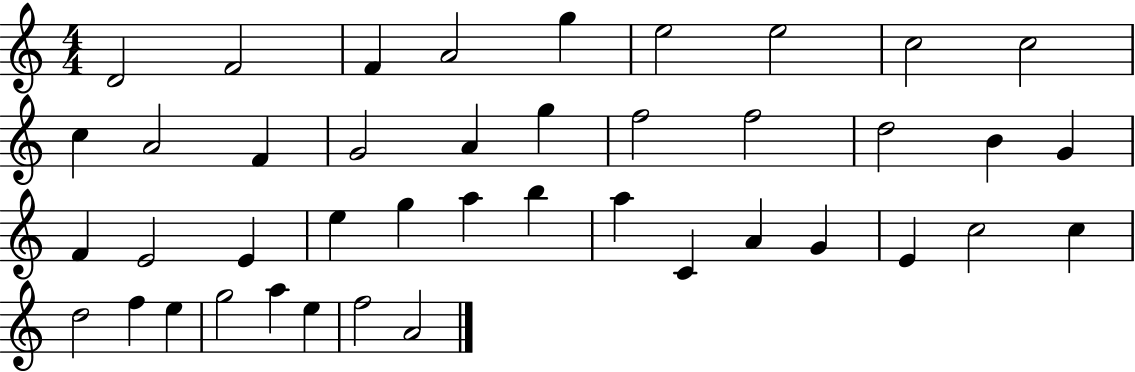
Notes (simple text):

D4/h F4/h F4/q A4/h G5/q E5/h E5/h C5/h C5/h C5/q A4/h F4/q G4/h A4/q G5/q F5/h F5/h D5/h B4/q G4/q F4/q E4/h E4/q E5/q G5/q A5/q B5/q A5/q C4/q A4/q G4/q E4/q C5/h C5/q D5/h F5/q E5/q G5/h A5/q E5/q F5/h A4/h